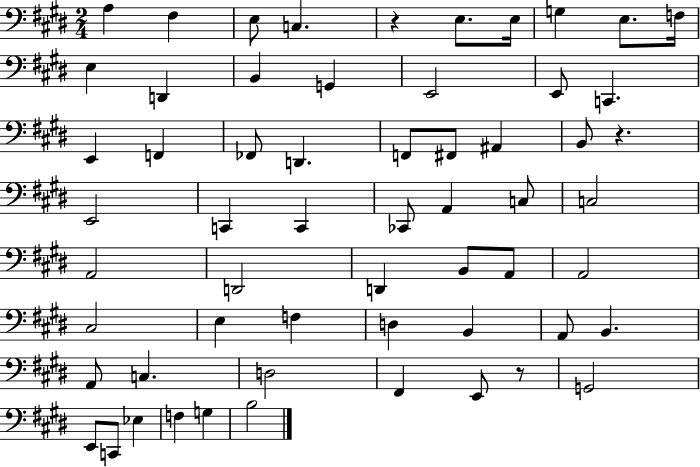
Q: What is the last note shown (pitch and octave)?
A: B3